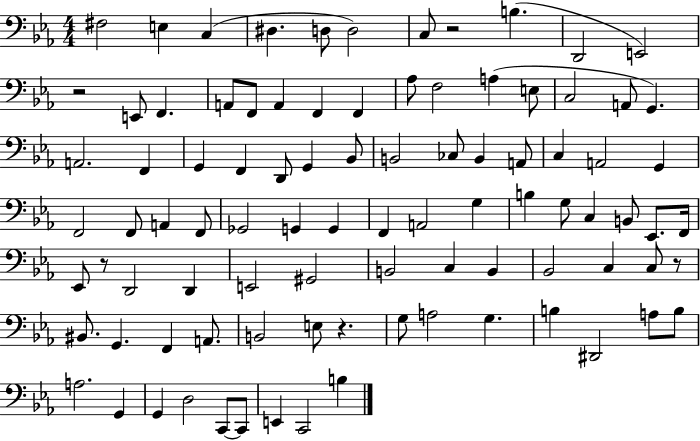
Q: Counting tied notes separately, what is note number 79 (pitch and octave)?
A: A3